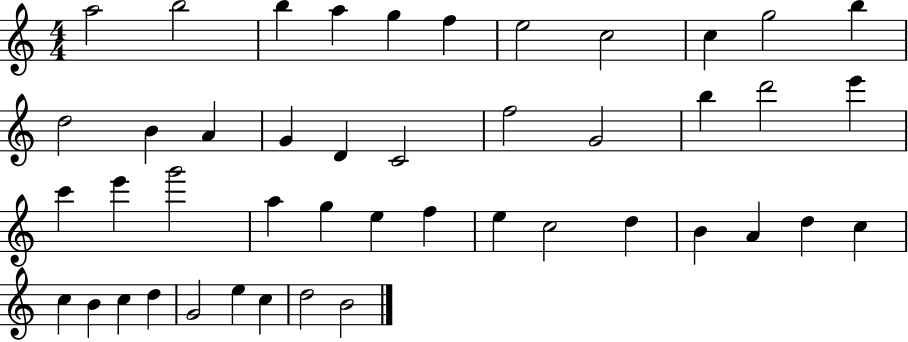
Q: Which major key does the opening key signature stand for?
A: C major